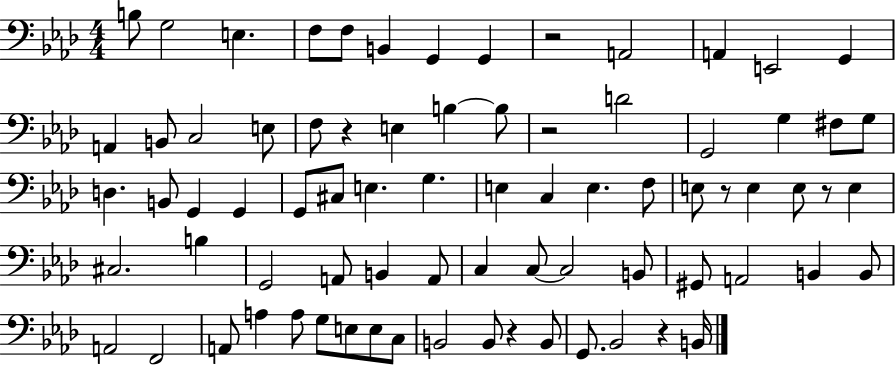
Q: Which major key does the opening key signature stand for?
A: Ab major